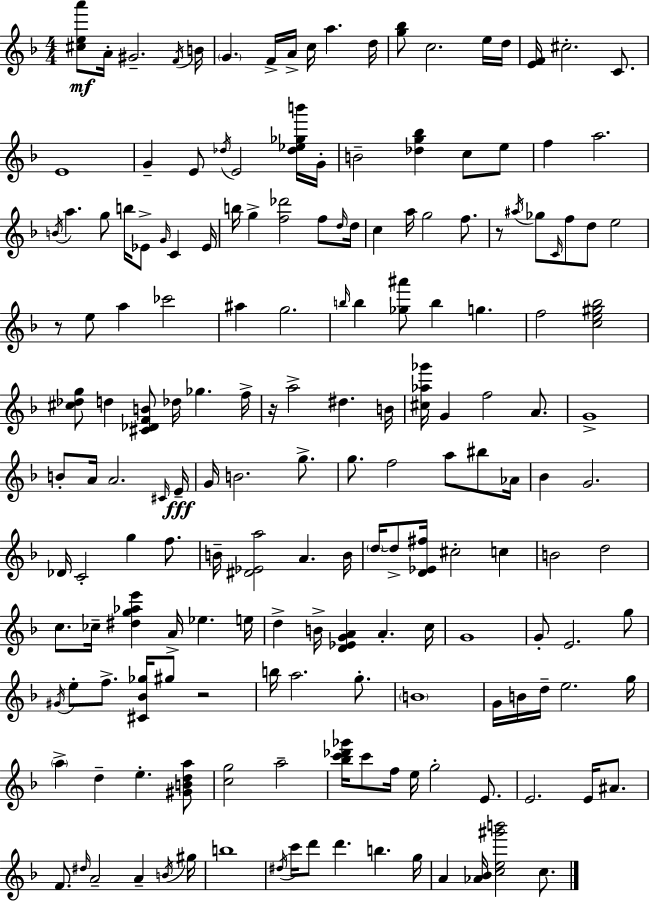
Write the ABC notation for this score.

X:1
T:
M:4/4
L:1/8
K:F
!mf![^cea'] .A/2 !tenuto!^G6 {/F/2} =B/2 | G3 !accent!F/2 !accent!A/2 c/2 a3 d/2 | [gb] c6 e/2 d/2 | [EF]/2 .^c6 =C3/2 |
E8 | !tenuto!G2 E {/_d/2} E4 [_d_e_g=b']/2 .=G/2 | !tenuto!=B4 [_dg_b]2 c e | f2 a6 |
{/=B/2} a3 g =b/2 !accent!_E {G/2} C2 _E/2 | =b/2 !accent!g2 [f_d']4 f {=d/2} =d/2 | c2 a/2 g4 f3/2 | z {/^a/2} _g {C/2} f d e4 |
z e a2 _c'4 | ^a2 g6 | {=b/2} =b2 [_g^a'] =b2 =g3 | f4 [ce^gb]4 |
[^c_dg] =d2 [^C_DF=B] _d/2 _g3 !accent!f/2 | z/2 !accent!a4 ^d3 =B/2 | [^c_a_g']/2 =G2 f4 =A3/2 | !accent!G8 |
.=B A/2 A6 {^C/2} !fff!!tenuto!E/2 | G/2 =B6 !accent!g3/2 | g3/2 f4 a ^b _A/2 | B2 G6 |
_D/2 .C4 g2 f3/2 | !tenuto!=B/2 [^D_Ea]4 A3 =B/2 | d/2- !accent!d [D_E^f]/2 .^c4 =c2 | =B4 d4 |
c3/2 !tenuto!_c/2 [^dg_ae']2 !accent!=A/2 _e3 =e/2 | !accent!d2 !accent!=B/2 [D_EGA]2 .A3 c/2 | G8 | .G E6 g |
{/^G/2} .e !accent!f3/2 [^CB_g]/2 ^g z4 | =b/2 a6 .g3/2 | =B8 | G/2 =B/2 !tenuto!d/2 e6 g/2 |
!accent!a2 !tenuto!d2 .e3 [^G=Bda] | [cg]4 !tenuto!a4 | [bc'_d'_g']/2 c' f/2 e/2 .=g4 E3/2 | E6 E/2 ^A3/2 |
F3/2 {^d/2} !tenuto!A4 !tenuto!A2 {/=B/2} ^g/2 | =b8 | {/^d/2} c'/2 =d' =d'3 =b3 g/2 | A2 [_AB]/2 [ce^g'=b']4 c3/2 |]